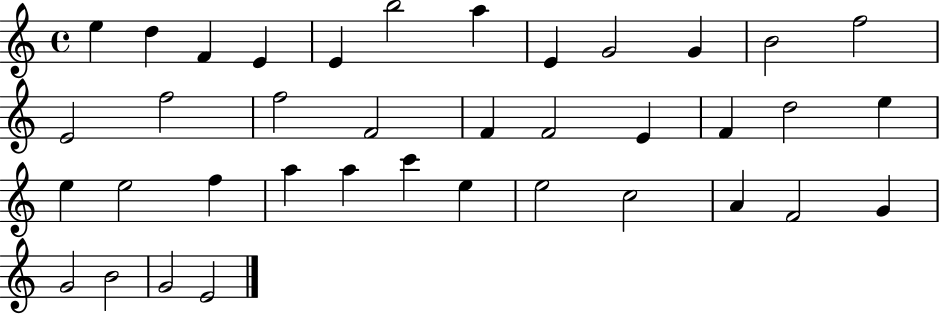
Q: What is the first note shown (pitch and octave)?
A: E5